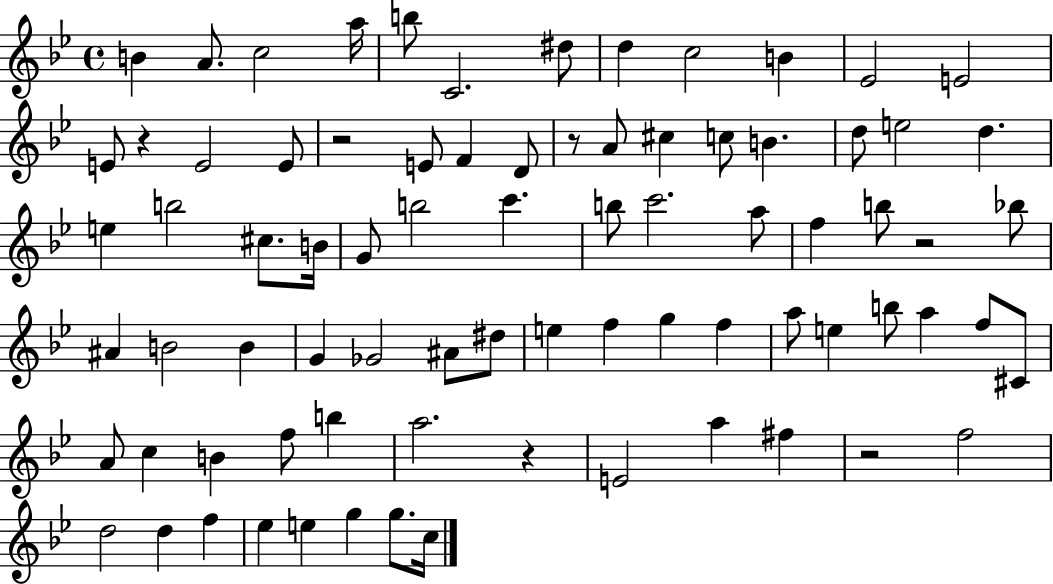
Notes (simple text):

B4/q A4/e. C5/h A5/s B5/e C4/h. D#5/e D5/q C5/h B4/q Eb4/h E4/h E4/e R/q E4/h E4/e R/h E4/e F4/q D4/e R/e A4/e C#5/q C5/e B4/q. D5/e E5/h D5/q. E5/q B5/h C#5/e. B4/s G4/e B5/h C6/q. B5/e C6/h. A5/e F5/q B5/e R/h Bb5/e A#4/q B4/h B4/q G4/q Gb4/h A#4/e D#5/e E5/q F5/q G5/q F5/q A5/e E5/q B5/e A5/q F5/e C#4/e A4/e C5/q B4/q F5/e B5/q A5/h. R/q E4/h A5/q F#5/q R/h F5/h D5/h D5/q F5/q Eb5/q E5/q G5/q G5/e. C5/s